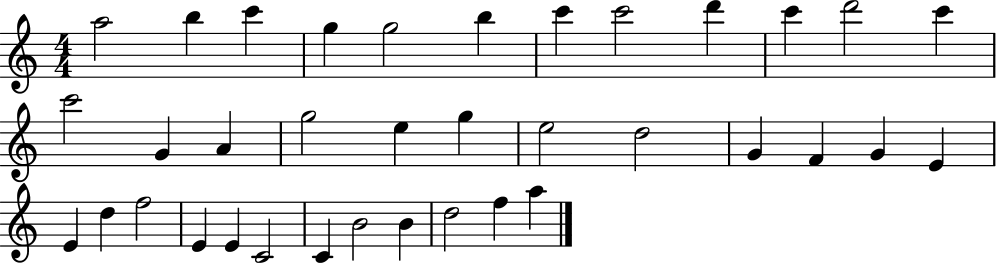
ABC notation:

X:1
T:
M:4/4
L:1/8
K:C
a4 b2 c'2 | g2 g4 b2 | c'2 c'4 d'2 | c'2 d'4 c'2 |
c'4 G2 A2 | g4 e2 g2 | e4 d4 | G2 F2 G2 E2 |
E2 d2 f4 | E2 E2 C4 | C2 B4 B2 | d4 f2 a2 |]